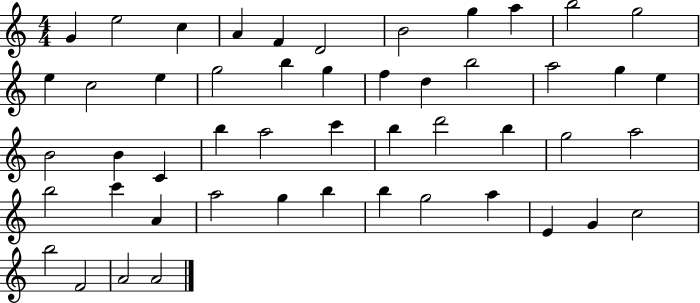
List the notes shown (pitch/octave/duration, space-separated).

G4/q E5/h C5/q A4/q F4/q D4/h B4/h G5/q A5/q B5/h G5/h E5/q C5/h E5/q G5/h B5/q G5/q F5/q D5/q B5/h A5/h G5/q E5/q B4/h B4/q C4/q B5/q A5/h C6/q B5/q D6/h B5/q G5/h A5/h B5/h C6/q A4/q A5/h G5/q B5/q B5/q G5/h A5/q E4/q G4/q C5/h B5/h F4/h A4/h A4/h